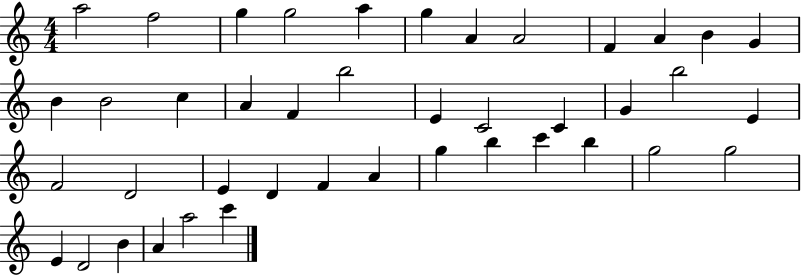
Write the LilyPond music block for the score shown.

{
  \clef treble
  \numericTimeSignature
  \time 4/4
  \key c \major
  a''2 f''2 | g''4 g''2 a''4 | g''4 a'4 a'2 | f'4 a'4 b'4 g'4 | \break b'4 b'2 c''4 | a'4 f'4 b''2 | e'4 c'2 c'4 | g'4 b''2 e'4 | \break f'2 d'2 | e'4 d'4 f'4 a'4 | g''4 b''4 c'''4 b''4 | g''2 g''2 | \break e'4 d'2 b'4 | a'4 a''2 c'''4 | \bar "|."
}